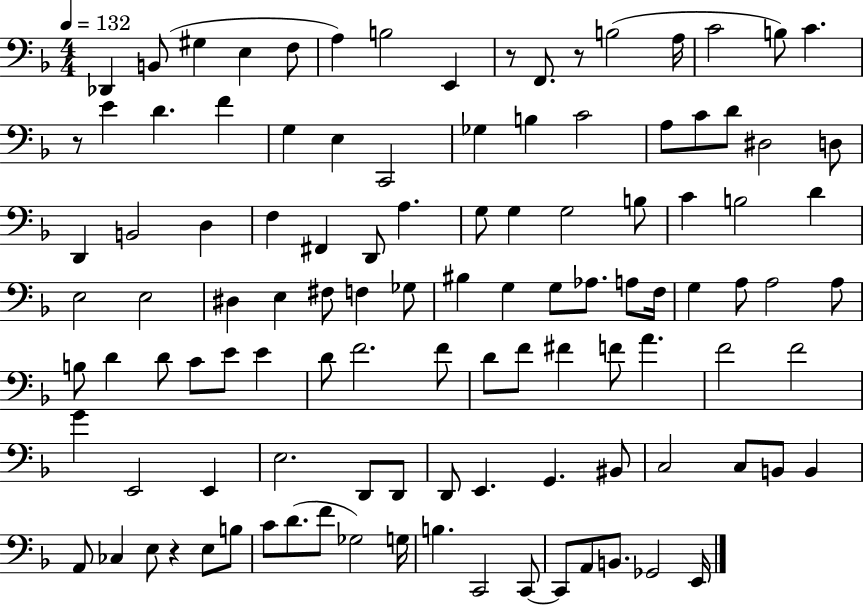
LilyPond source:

{
  \clef bass
  \numericTimeSignature
  \time 4/4
  \key f \major
  \tempo 4 = 132
  des,4 b,8( gis4 e4 f8 | a4) b2 e,4 | r8 f,8. r8 b2( a16 | c'2 b8) c'4. | \break r8 e'4 d'4. f'4 | g4 e4 c,2 | ges4 b4 c'2 | a8 c'8 d'8 dis2 d8 | \break d,4 b,2 d4 | f4 fis,4 d,8 a4. | g8 g4 g2 b8 | c'4 b2 d'4 | \break e2 e2 | dis4 e4 fis8 f4 ges8 | bis4 g4 g8 aes8. a8 f16 | g4 a8 a2 a8 | \break b8 d'4 d'8 c'8 e'8 e'4 | d'8 f'2. f'8 | d'8 f'8 fis'4 f'8 a'4. | f'2 f'2 | \break g'4 e,2 e,4 | e2. d,8 d,8 | d,8 e,4. g,4. bis,8 | c2 c8 b,8 b,4 | \break a,8 ces4 e8 r4 e8 b8 | c'8 d'8.( f'8 ges2) g16 | b4. c,2 c,8~ | c,8 a,8 b,8. ges,2 e,16 | \break \bar "|."
}